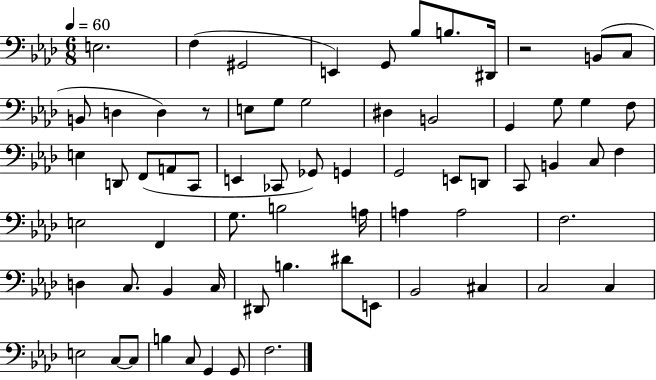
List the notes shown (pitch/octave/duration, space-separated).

E3/h. F3/q G#2/h E2/q G2/e Bb3/e B3/e. D#2/s R/h B2/e C3/e B2/e D3/q D3/q R/e E3/e G3/e G3/h D#3/q B2/h G2/q G3/e G3/q F3/e E3/q D2/e F2/e A2/e C2/e E2/q Cb2/e Gb2/e G2/q G2/h E2/e D2/e C2/e B2/q C3/e F3/q E3/h F2/q G3/e. B3/h A3/s A3/q A3/h F3/h. D3/q C3/e. Bb2/q C3/s D#2/e B3/q. D#4/e E2/e Bb2/h C#3/q C3/h C3/q E3/h C3/e C3/e B3/q C3/e G2/q G2/e F3/h.